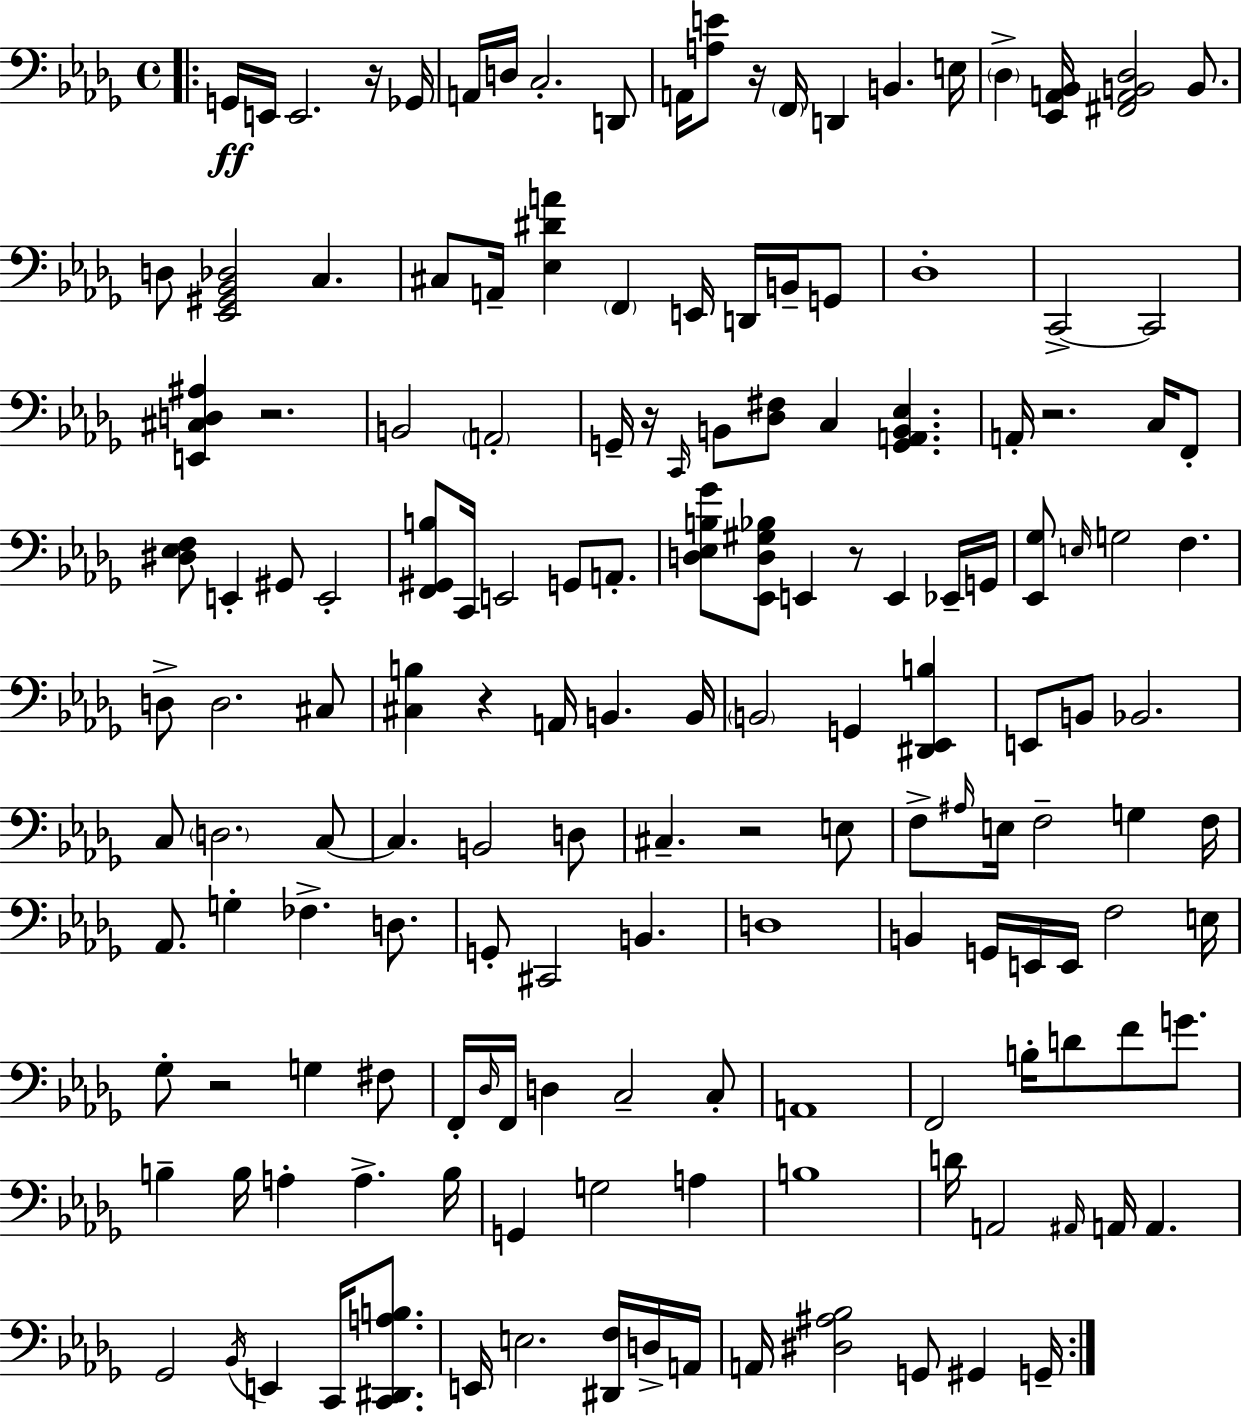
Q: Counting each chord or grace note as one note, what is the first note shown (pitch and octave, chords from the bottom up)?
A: G2